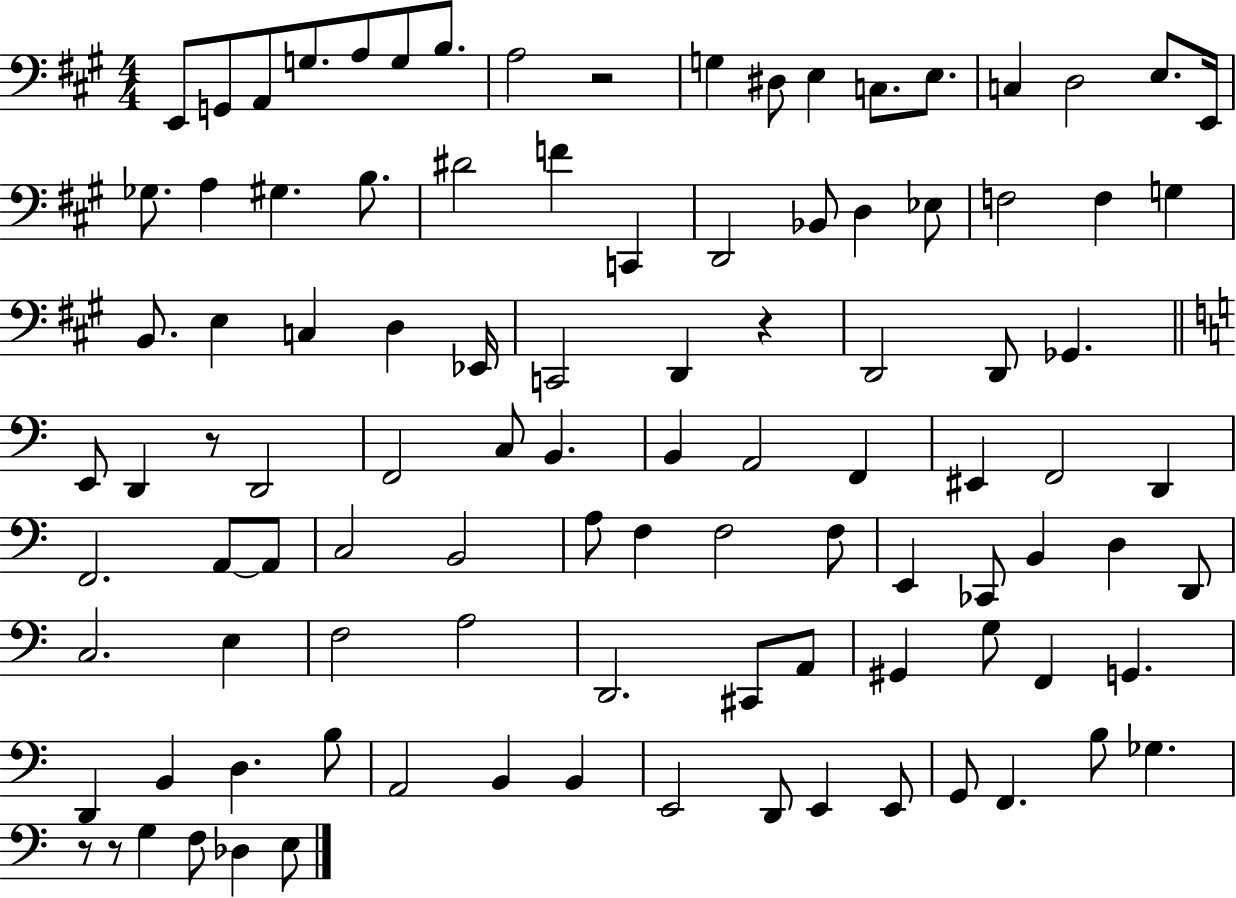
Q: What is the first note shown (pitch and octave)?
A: E2